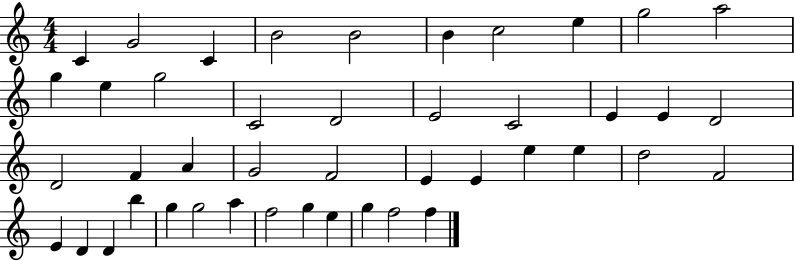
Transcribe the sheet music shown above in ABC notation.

X:1
T:
M:4/4
L:1/8
K:C
C2 G4 C2 | B4 B4 | B2 c4 e2 | g4 a4 |
g2 e2 g4 | C4 D4 | E4 C4 | E2 E2 D4 |
D4 F2 A2 | G4 F4 | E2 E2 e2 e2 | d4 F4 |
E2 D2 D2 b2 | g2 g4 a2 | f4 g2 e2 | g2 f4 f2 |]